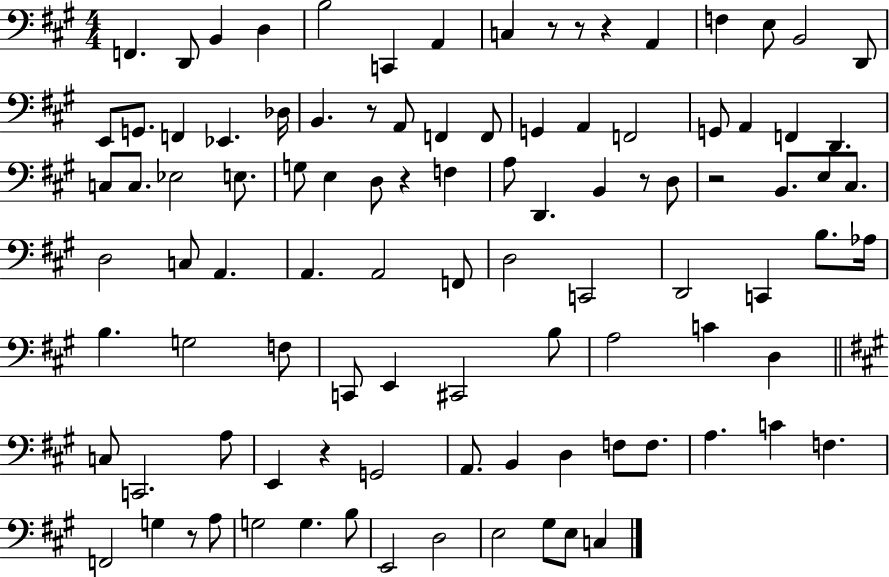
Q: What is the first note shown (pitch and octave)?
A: F2